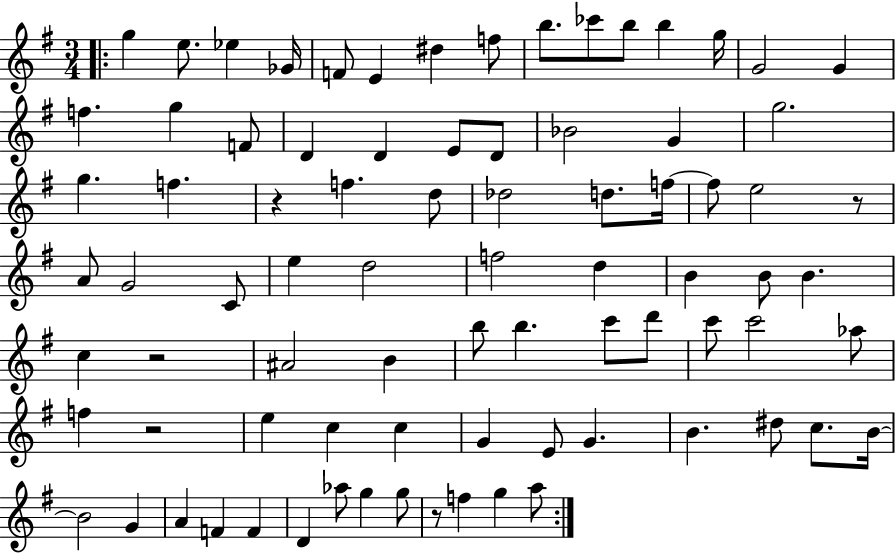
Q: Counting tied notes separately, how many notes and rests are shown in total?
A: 82